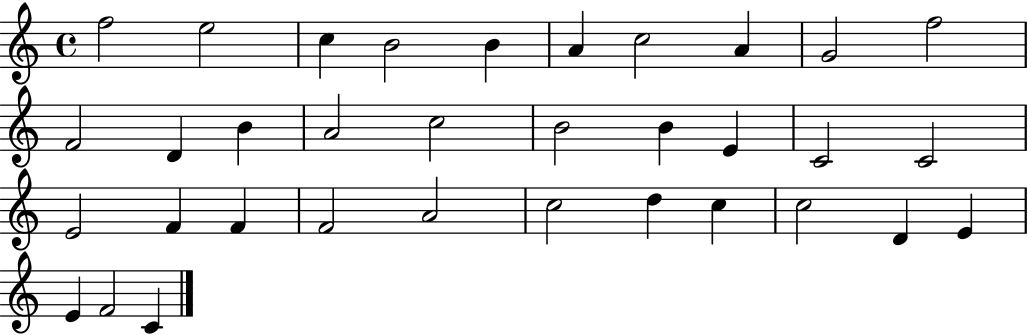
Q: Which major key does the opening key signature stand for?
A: C major